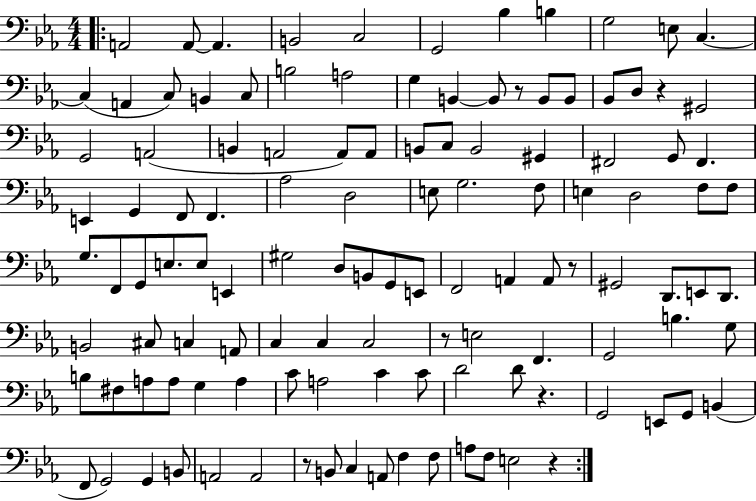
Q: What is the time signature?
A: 4/4